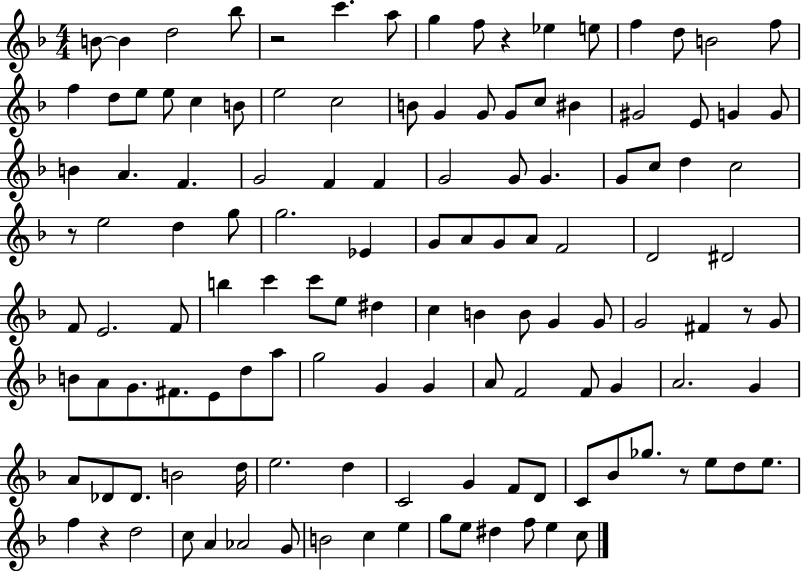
{
  \clef treble
  \numericTimeSignature
  \time 4/4
  \key f \major
  b'8~ b'4 d''2 bes''8 | r2 c'''4. a''8 | g''4 f''8 r4 ees''4 e''8 | f''4 d''8 b'2 f''8 | \break f''4 d''8 e''8 e''8 c''4 b'8 | e''2 c''2 | b'8 g'4 g'8 g'8 c''8 bis'4 | gis'2 e'8 g'4 g'8 | \break b'4 a'4. f'4. | g'2 f'4 f'4 | g'2 g'8 g'4. | g'8 c''8 d''4 c''2 | \break r8 e''2 d''4 g''8 | g''2. ees'4 | g'8 a'8 g'8 a'8 f'2 | d'2 dis'2 | \break f'8 e'2. f'8 | b''4 c'''4 c'''8 e''8 dis''4 | c''4 b'4 b'8 g'4 g'8 | g'2 fis'4 r8 g'8 | \break b'8 a'8 g'8. fis'8. e'8 d''8 a''8 | g''2 g'4 g'4 | a'8 f'2 f'8 g'4 | a'2. g'4 | \break a'8 des'8 des'8. b'2 d''16 | e''2. d''4 | c'2 g'4 f'8 d'8 | c'8 bes'8 ges''8. r8 e''8 d''8 e''8. | \break f''4 r4 d''2 | c''8 a'4 aes'2 g'8 | b'2 c''4 e''4 | g''8 e''8 dis''4 f''8 e''4 c''8 | \break \bar "|."
}